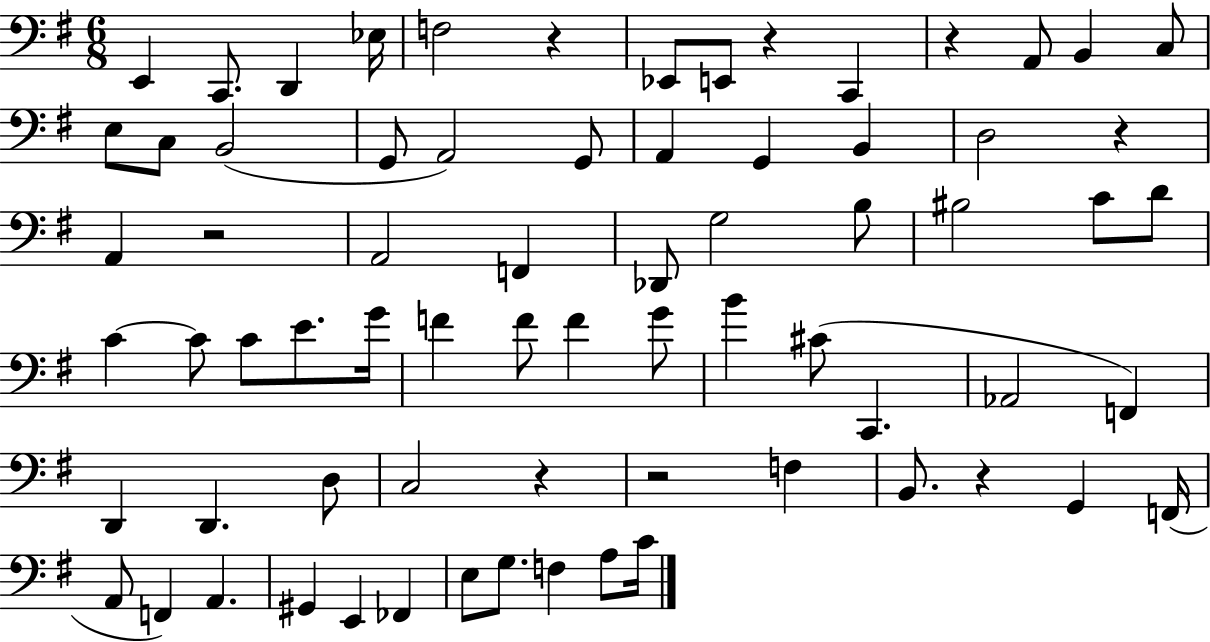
E2/q C2/e. D2/q Eb3/s F3/h R/q Eb2/e E2/e R/q C2/q R/q A2/e B2/q C3/e E3/e C3/e B2/h G2/e A2/h G2/e A2/q G2/q B2/q D3/h R/q A2/q R/h A2/h F2/q Db2/e G3/h B3/e B#3/h C4/e D4/e C4/q C4/e C4/e E4/e. G4/s F4/q F4/e F4/q G4/e B4/q C#4/e C2/q. Ab2/h F2/q D2/q D2/q. D3/e C3/h R/q R/h F3/q B2/e. R/q G2/q F2/s A2/e F2/q A2/q. G#2/q E2/q Fb2/q E3/e G3/e. F3/q A3/e C4/s